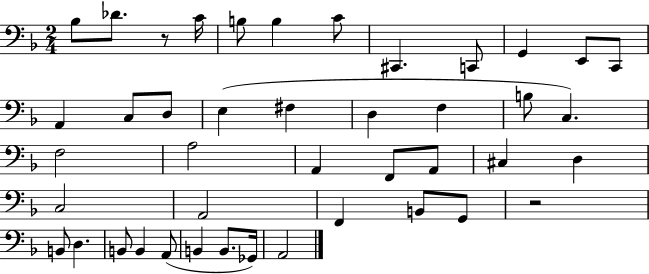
Bb3/e Db4/e. R/e C4/s B3/e B3/q C4/e C#2/q. C2/e G2/q E2/e C2/e A2/q C3/e D3/e E3/q F#3/q D3/q F3/q B3/e C3/q. F3/h A3/h A2/q F2/e A2/e C#3/q D3/q C3/h A2/h F2/q B2/e G2/e R/h B2/e D3/q. B2/e B2/q A2/e B2/q B2/e. Gb2/s A2/h